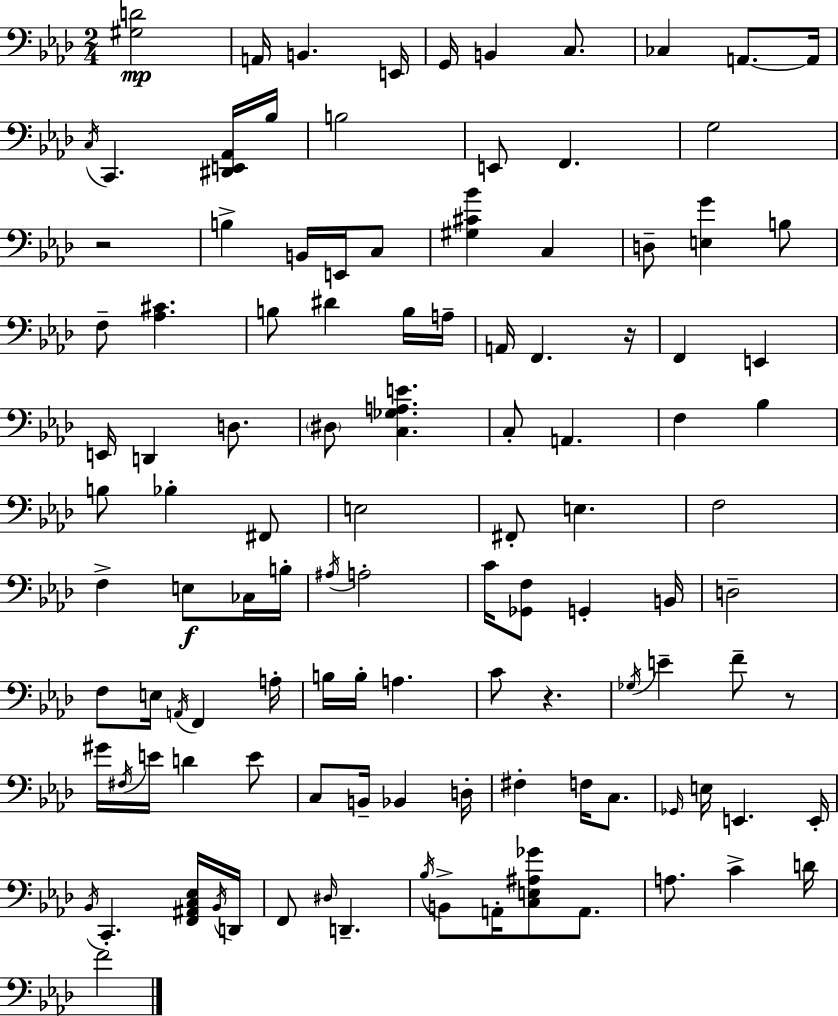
{
  \clef bass
  \numericTimeSignature
  \time 2/4
  \key f \minor
  <gis d'>2\mp | a,16 b,4. e,16 | g,16 b,4 c8. | ces4 a,8.~ a,16 | \break \acciaccatura { c16 } c,4. <dis, e, aes,>16 bes16 | b2 | e,8 f,4. | g2 | \break r2 | b4-> b,16 e,16 c8 | <gis cis' bes'>4 c4 | d8-- <e g'>4 b8 | \break f8-- <aes cis'>4. | b8 dis'4 b16 a16-- | a,16 f,4. r16 | f,4 e,4 | \break e,16 d,4 d8. | \parenthesize dis8 <c ges a e'>4. | c8-. a,4. | f4 bes4 | \break b8 bes4-. fis,8 | e2 | fis,8-. e4. | f2 | \break f4-> e8\f ces16 b16-. | \acciaccatura { ais16 } a2-. | c'16 <ges, f>8 g,4-. b,16 | d2-- | \break f8 e16 \acciaccatura { a,16 } f,4 a16-. | b16 b16-. a4. | c'8 r4. | \acciaccatura { ges16 } e'4-- f'8-- r8 | \break gis'16 \acciaccatura { fis16 } e'16 d'4 e'8 | c8 b,16-- bes,4 d16-. | fis4-. f16 c8. | \grace { ges,16 } e16 e,4. e,16-. | \break \acciaccatura { bes,16 } c,4.-. <f, ais, c ees>16 \acciaccatura { bes,16 } d,16 | f,8 \grace { dis16 } d,4.-- | \acciaccatura { bes16 } b,8-> a,16-. <c e ais ges'>8 a,8. | a8. c'4-> d'16 | \break f'2 | \bar "|."
}